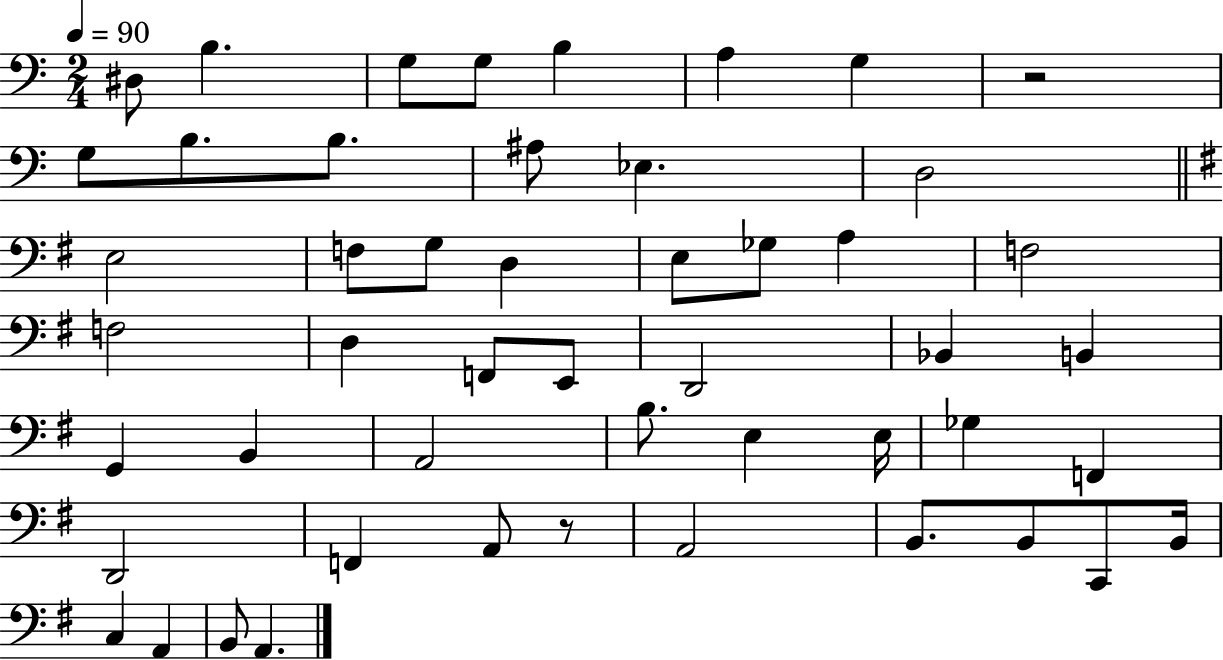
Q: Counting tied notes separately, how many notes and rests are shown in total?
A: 50